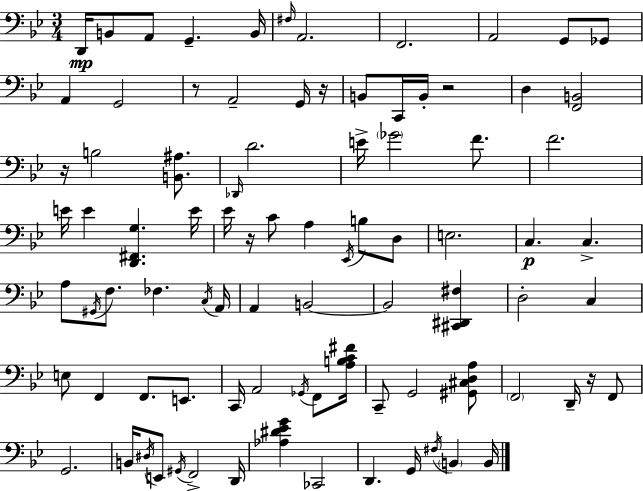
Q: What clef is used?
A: bass